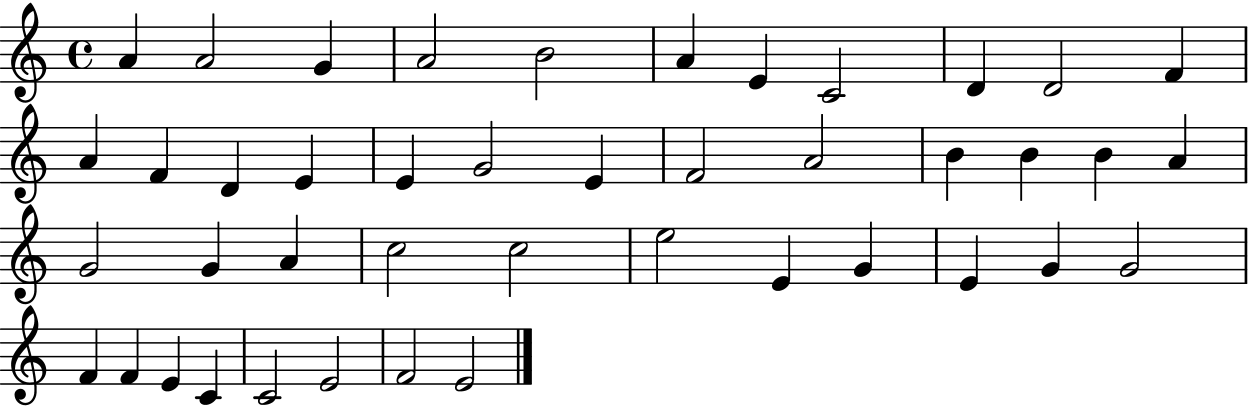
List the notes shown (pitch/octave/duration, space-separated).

A4/q A4/h G4/q A4/h B4/h A4/q E4/q C4/h D4/q D4/h F4/q A4/q F4/q D4/q E4/q E4/q G4/h E4/q F4/h A4/h B4/q B4/q B4/q A4/q G4/h G4/q A4/q C5/h C5/h E5/h E4/q G4/q E4/q G4/q G4/h F4/q F4/q E4/q C4/q C4/h E4/h F4/h E4/h